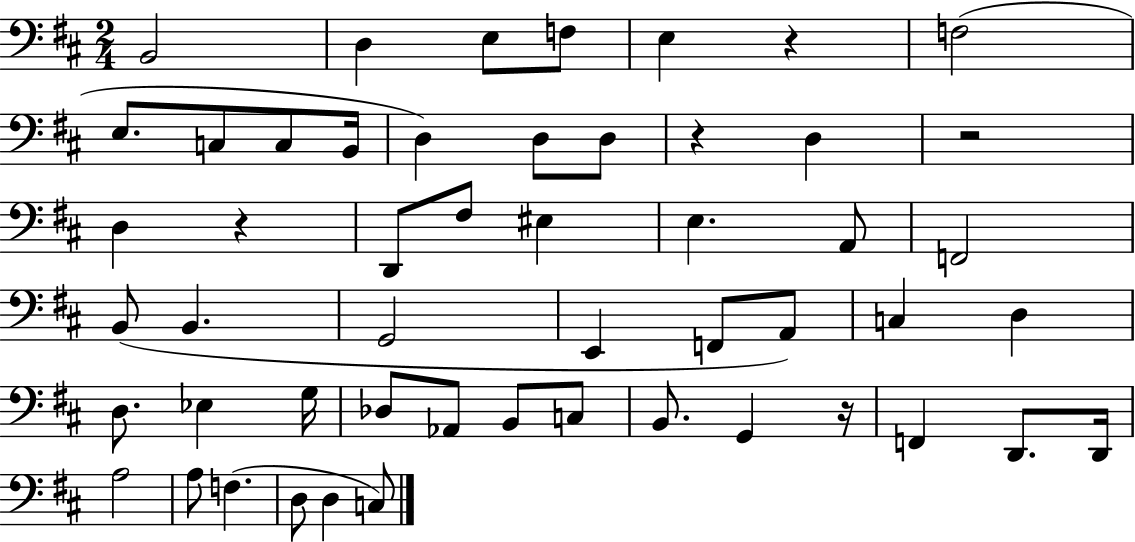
{
  \clef bass
  \numericTimeSignature
  \time 2/4
  \key d \major
  b,2 | d4 e8 f8 | e4 r4 | f2( | \break e8. c8 c8 b,16 | d4) d8 d8 | r4 d4 | r2 | \break d4 r4 | d,8 fis8 eis4 | e4. a,8 | f,2 | \break b,8( b,4. | g,2 | e,4 f,8 a,8) | c4 d4 | \break d8. ees4 g16 | des8 aes,8 b,8 c8 | b,8. g,4 r16 | f,4 d,8. d,16 | \break a2 | a8 f4.( | d8 d4 c8) | \bar "|."
}